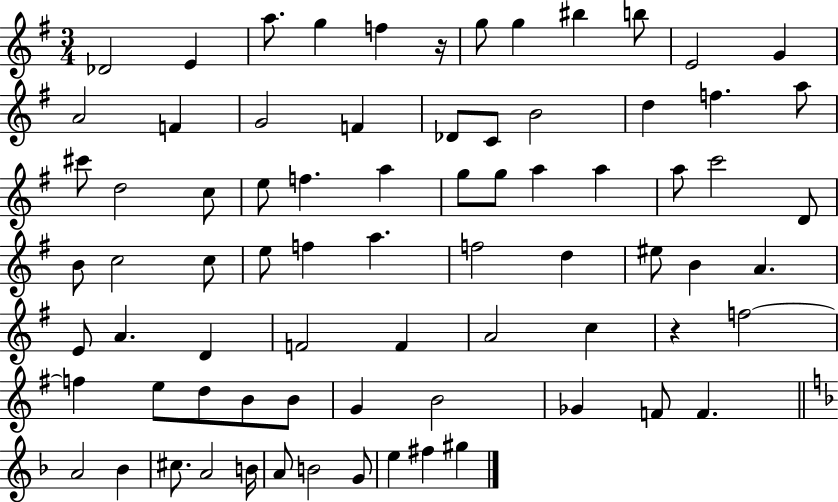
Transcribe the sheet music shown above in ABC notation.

X:1
T:
M:3/4
L:1/8
K:G
_D4 E2 | a3/2 g2 =f2 z/2 | g g2 ^b2 =b | E4 G2 |
A4 =F2 | G4 =F2 | _D C B4 | d2 =f3 a |
^c' d4 =c | e =f3 a2 | g g a2 a2 | a c'4 D |
B c4 c | e =f2 a3 | =f4 d2 | ^e B2 A3 |
E A3 D2 | =F4 =F2 | A4 c2 | z2 =f4- |
=f2 e d B B | G2 B4 | _G2 =F =F3 ||
K:F
A4 B2 | ^c3/2 A4 =B/2 | A =B4 G | e2 ^f2 ^g2 |]